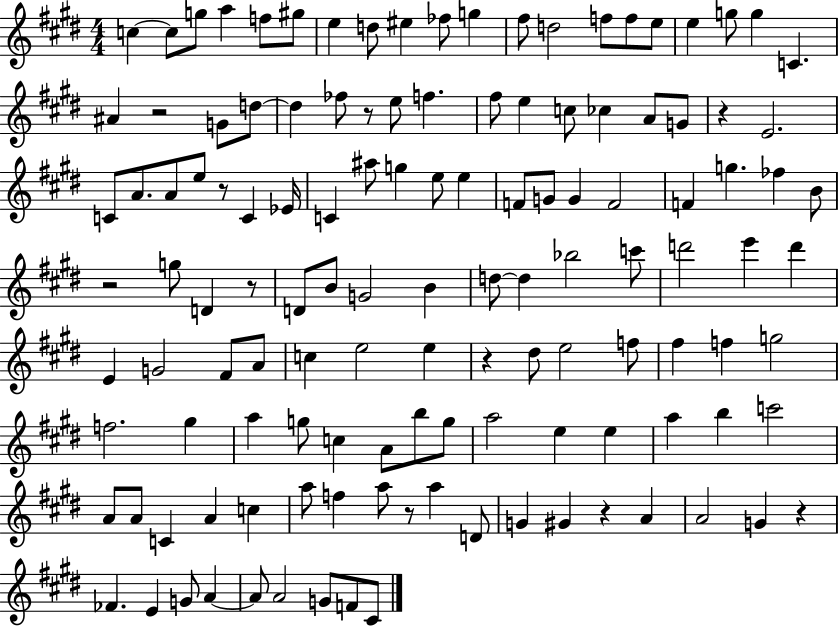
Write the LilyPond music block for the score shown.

{
  \clef treble
  \numericTimeSignature
  \time 4/4
  \key e \major
  c''4~ c''8 g''8 a''4 f''8 gis''8 | e''4 d''8 eis''4 fes''8 g''4 | fis''8 d''2 f''8 f''8 e''8 | e''4 g''8 g''4 c'4. | \break ais'4 r2 g'8 d''8~ | d''4 fes''8 r8 e''8 f''4. | fis''8 e''4 c''8 ces''4 a'8 g'8 | r4 e'2. | \break c'8 a'8. a'8 e''8 r8 c'4 ees'16 | c'4 ais''8 g''4 e''8 e''4 | f'8 g'8 g'4 f'2 | f'4 g''4. fes''4 b'8 | \break r2 g''8 d'4 r8 | d'8 b'8 g'2 b'4 | d''8~ d''4 bes''2 c'''8 | d'''2 e'''4 d'''4 | \break e'4 g'2 fis'8 a'8 | c''4 e''2 e''4 | r4 dis''8 e''2 f''8 | fis''4 f''4 g''2 | \break f''2. gis''4 | a''4 g''8 c''4 a'8 b''8 g''8 | a''2 e''4 e''4 | a''4 b''4 c'''2 | \break a'8 a'8 c'4 a'4 c''4 | a''8 f''4 a''8 r8 a''4 d'8 | g'4 gis'4 r4 a'4 | a'2 g'4 r4 | \break fes'4. e'4 g'8 a'4~ | a'8 a'2 g'8 f'8 cis'8 | \bar "|."
}